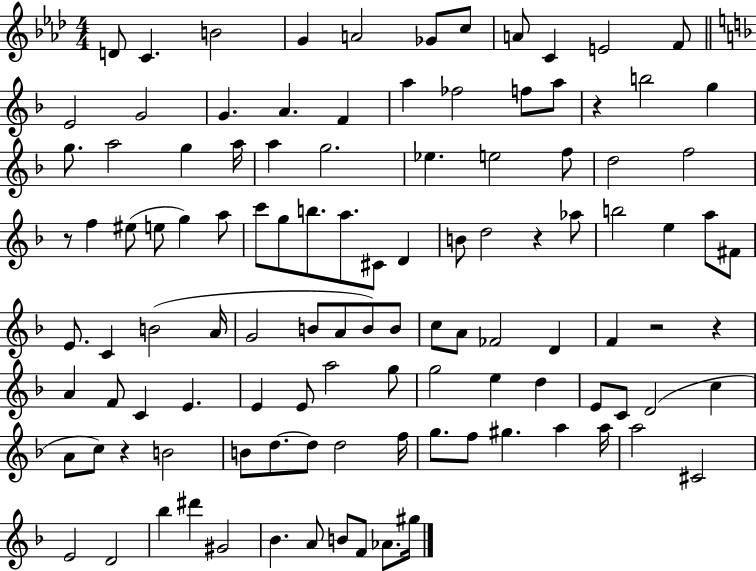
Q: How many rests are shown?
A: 6